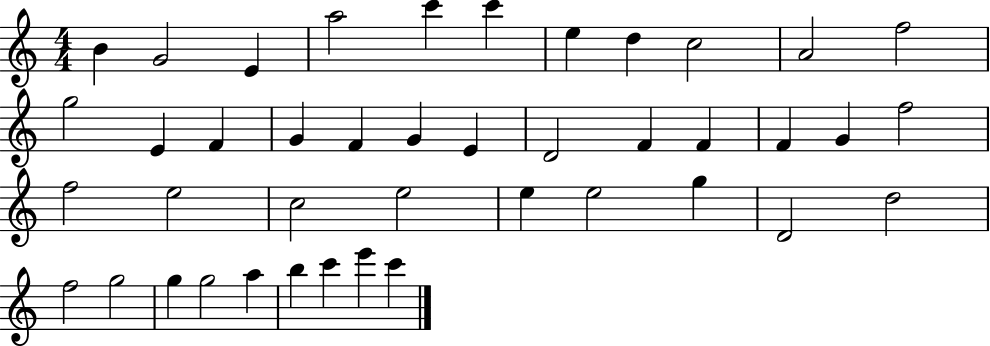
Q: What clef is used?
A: treble